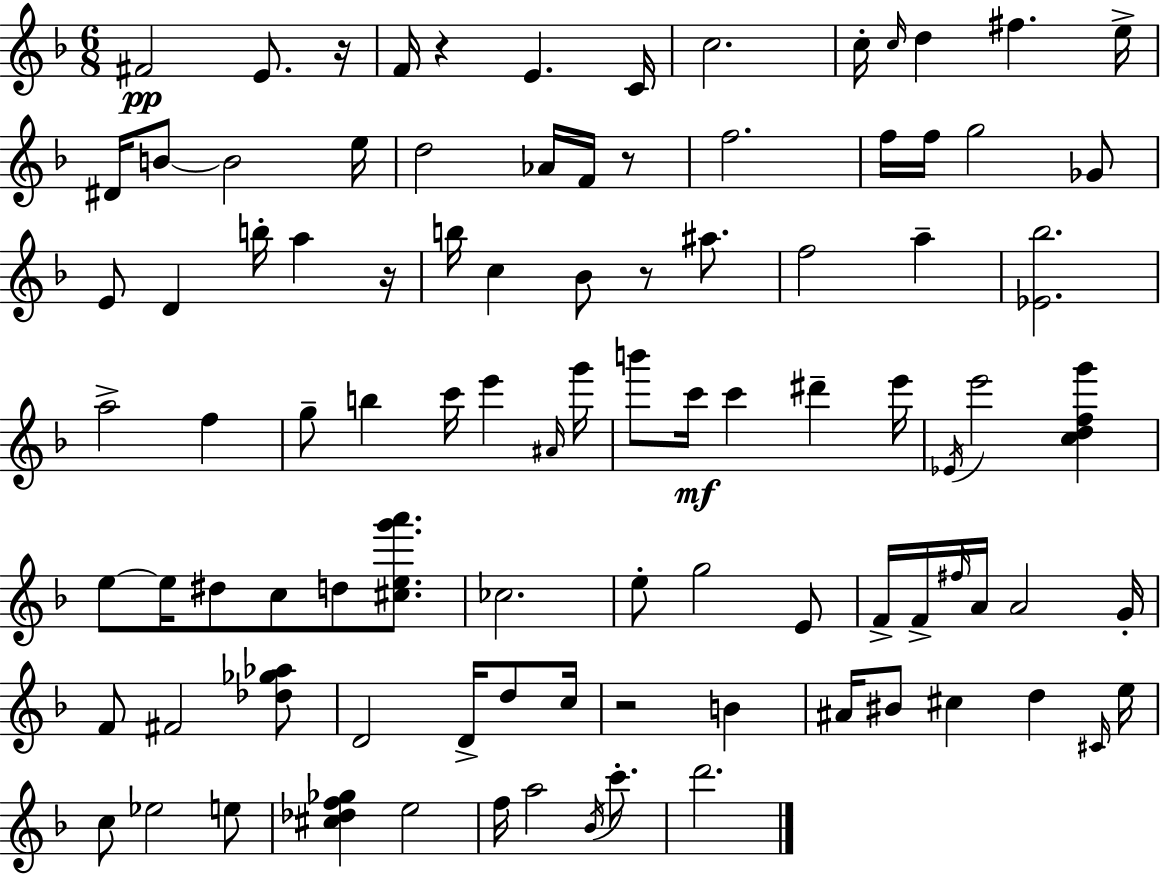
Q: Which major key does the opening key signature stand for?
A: F major